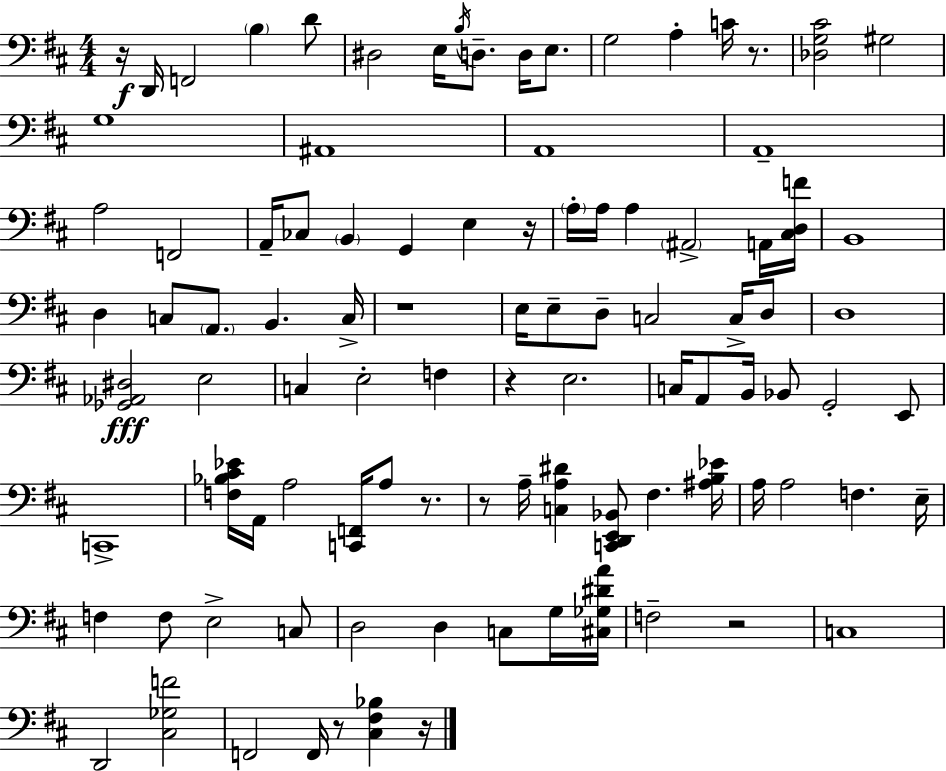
{
  \clef bass
  \numericTimeSignature
  \time 4/4
  \key d \major
  r16\f d,16 f,2 \parenthesize b4 d'8 | dis2 e16 \acciaccatura { b16 } d8.-- d16 e8. | g2 a4-. c'16 r8. | <des g cis'>2 gis2 | \break g1 | ais,1 | a,1 | a,1-- | \break a2 f,2 | a,16-- ces8 \parenthesize b,4 g,4 e4 r16 | \parenthesize a16-. a16 a4 \parenthesize ais,2-> a,16 <cis d f'>16 | b,1 | \break d4 c8 \parenthesize a,8. b,4. c16-> | r1 | e16 e8-- d8-- c2 c16-> d8 | d1 | \break <ges, aes, dis>2\fff e2 | c4 e2-. f4 | r4 e2. | c16 a,8 b,16 bes,8 g,2-. e,8 | \break c,1-> | <f bes cis' ees'>16 a,16 a2 <c, f,>16 a8 r8. | r8 a16-- <c a dis'>4 <c, d, e, bes,>8 fis4. <ais b ees'>16 | a16 a2 f4. e16-- | \break f4 f8 e2-> c8 | d2 d4 c8 g16 <cis ges dis' a'>16 | f2-- r2 | c1 | \break d,2 <cis ges f'>2 | f,2 f,16 r8 <cis fis bes>4 r16 | \bar "|."
}